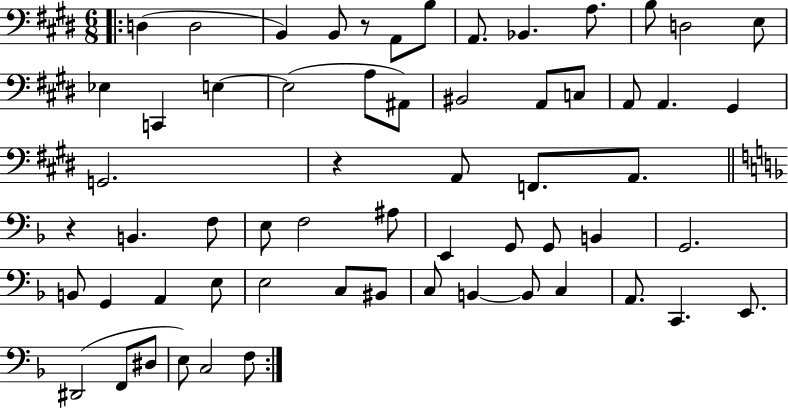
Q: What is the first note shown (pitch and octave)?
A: D3